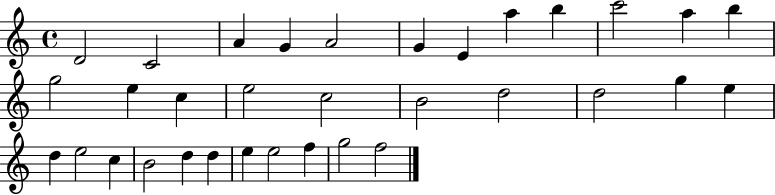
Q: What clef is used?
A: treble